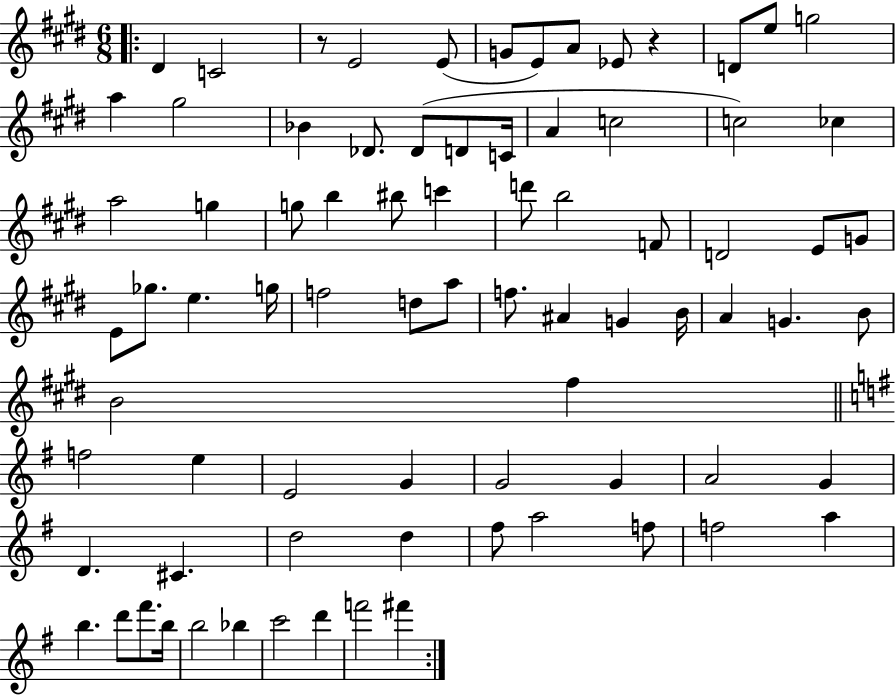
X:1
T:
M:6/8
L:1/8
K:E
|: D2 =C4 | z E4 (E | =G E) A _E z2 | =D e =g4 |
a2 g4 | _B2 _D3/2 (_D =D =C/2 | A2 =c4 | =c4) _c2 |
a4 =g2 | =g b2 ^b =c'2 | =d' b4 =F | =D4 E =G |
E _g3/2 e3 =g/2 | =f4 =d a | =f3/2 ^A2 =G2 B/2 | A2 =G3 B |
B4 f2 ||
K:G
=f4 e2 | E4 G2 | G4 G2 | A4 G2 |
D3 ^C3 | d4 d2 | f a4 =f | =f4 a2 |
b3 d' f'3/2 b/2 | b4 _b2 | c'4 d'2 | =f'4 ^f'2 :|